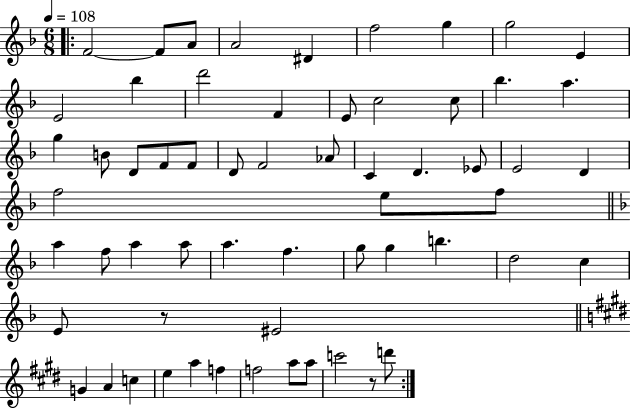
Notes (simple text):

F4/h F4/e A4/e A4/h D#4/q F5/h G5/q G5/h E4/q E4/h Bb5/q D6/h F4/q E4/e C5/h C5/e Bb5/q. A5/q. G5/q B4/e D4/e F4/e F4/e D4/e F4/h Ab4/e C4/q D4/q. Eb4/e E4/h D4/q F5/h E5/e F5/e A5/q F5/e A5/q A5/e A5/q. F5/q. G5/e G5/q B5/q. D5/h C5/q E4/e R/e E#4/h G4/q A4/q C5/q E5/q A5/q F5/q F5/h A5/e A5/e C6/h R/e D6/e